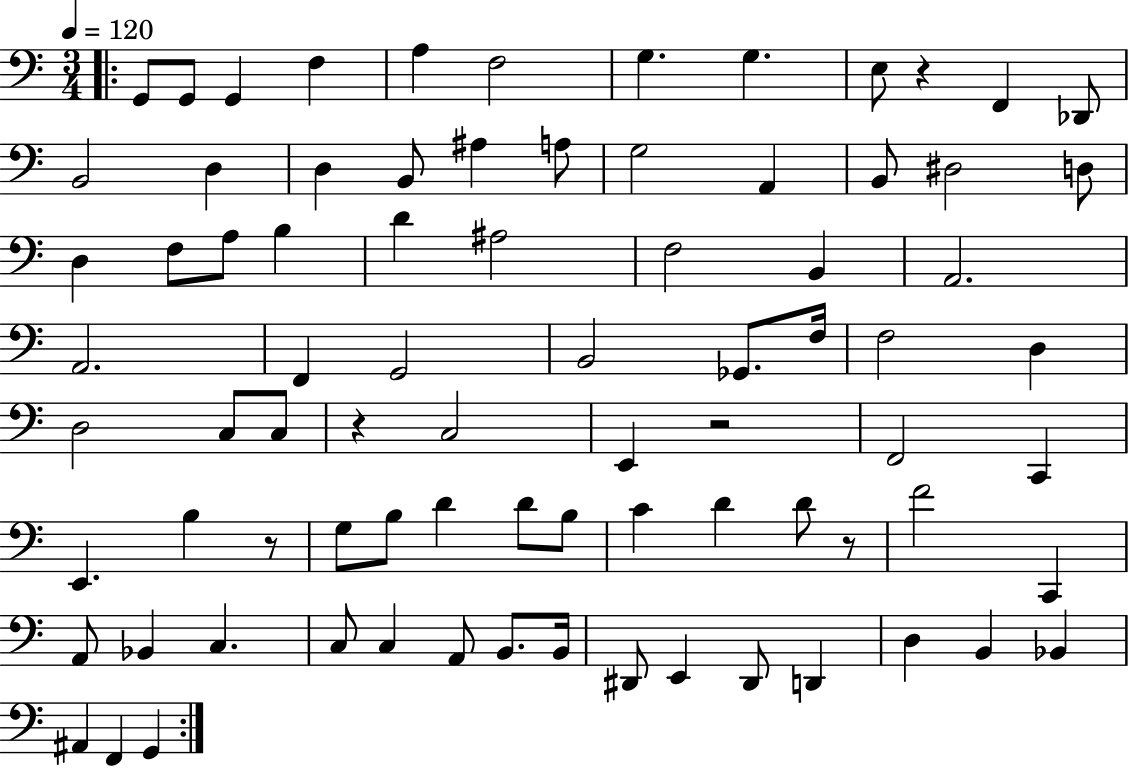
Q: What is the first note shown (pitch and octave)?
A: G2